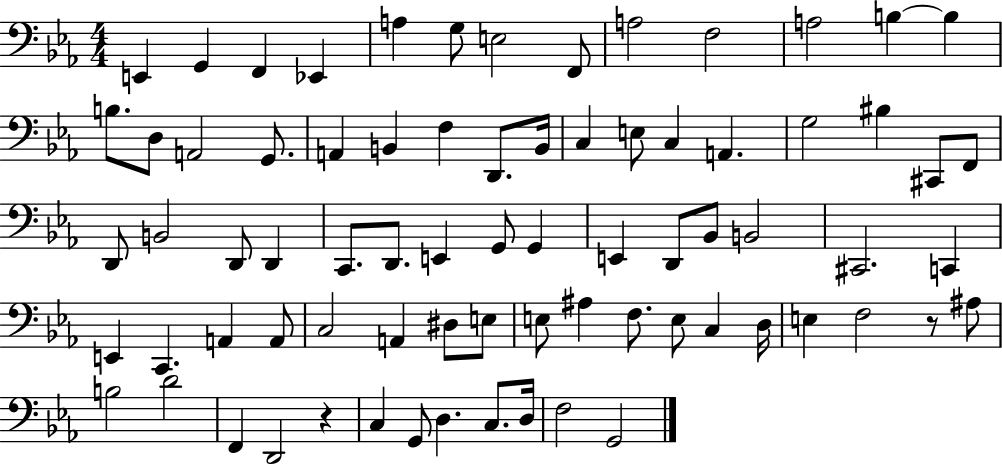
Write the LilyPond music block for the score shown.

{
  \clef bass
  \numericTimeSignature
  \time 4/4
  \key ees \major
  e,4 g,4 f,4 ees,4 | a4 g8 e2 f,8 | a2 f2 | a2 b4~ b4 | \break b8. d8 a,2 g,8. | a,4 b,4 f4 d,8. b,16 | c4 e8 c4 a,4. | g2 bis4 cis,8 f,8 | \break d,8 b,2 d,8 d,4 | c,8. d,8. e,4 g,8 g,4 | e,4 d,8 bes,8 b,2 | cis,2. c,4 | \break e,4 c,4. a,4 a,8 | c2 a,4 dis8 e8 | e8 ais4 f8. e8 c4 d16 | e4 f2 r8 ais8 | \break b2 d'2 | f,4 d,2 r4 | c4 g,8 d4. c8. d16 | f2 g,2 | \break \bar "|."
}